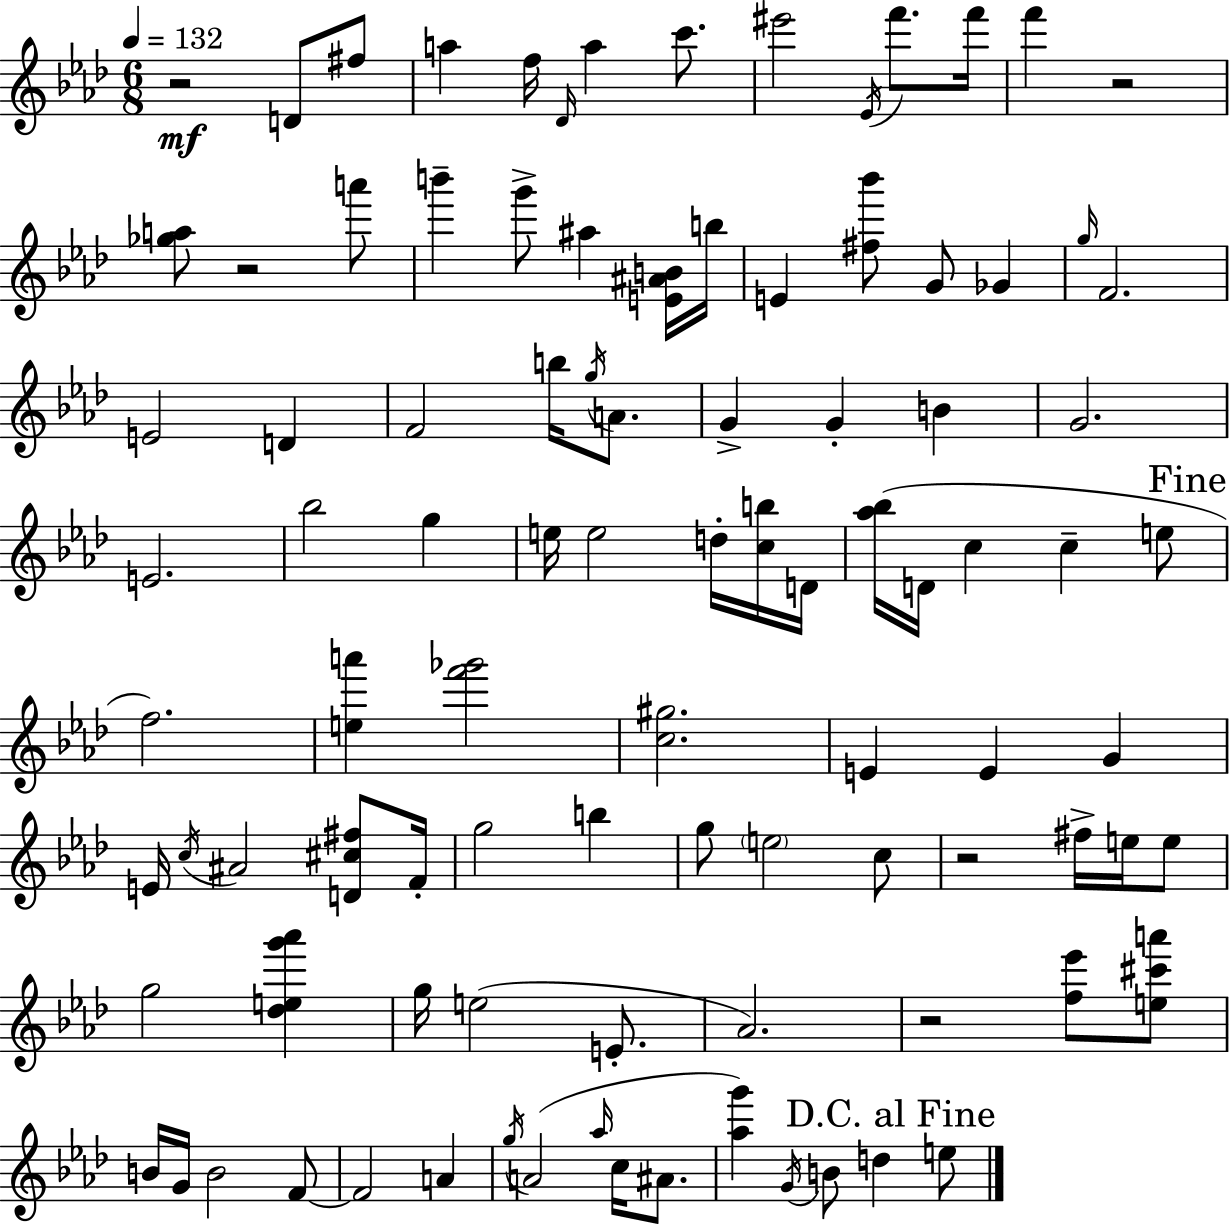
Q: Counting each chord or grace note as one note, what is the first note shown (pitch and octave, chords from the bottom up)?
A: D4